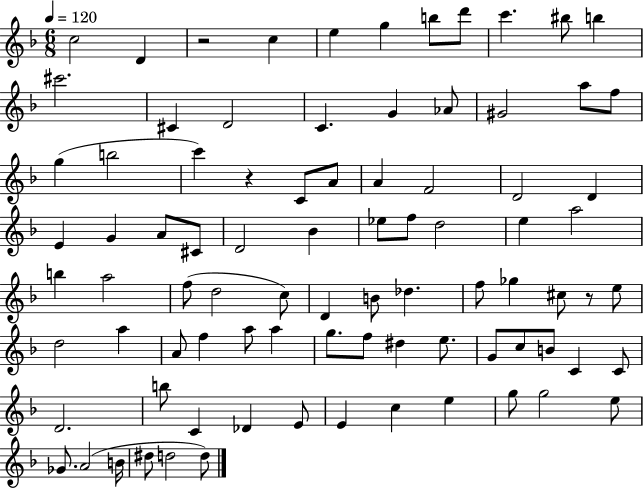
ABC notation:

X:1
T:
M:6/8
L:1/8
Q:1/4=120
K:F
c4 D2 | z4 c2 | e2 g2 =b d' | c'3 ^b =b2 |
^c'6 | ^C2 D4 | C3 G2 _A | ^G4 a f |
(g2 =b4 | c'2) z2 C A | A2 F4 | D4 D2 |
E2 G2 A ^C | D4 B2 | _e f d4 | e2 a4 |
=b2 a4 | (f d4 c) | D2 =B _d3 | f _g2 ^c z e |
d4 a2 | A f2 a a2 | g3/2 f ^d2 e3/2 | G c =B C2 C |
D6 | =b C2 _D2 E | E2 c2 e2 | g g4 e |
_G3/2 (A4 =B/2 | ^d =d4 =d) |]